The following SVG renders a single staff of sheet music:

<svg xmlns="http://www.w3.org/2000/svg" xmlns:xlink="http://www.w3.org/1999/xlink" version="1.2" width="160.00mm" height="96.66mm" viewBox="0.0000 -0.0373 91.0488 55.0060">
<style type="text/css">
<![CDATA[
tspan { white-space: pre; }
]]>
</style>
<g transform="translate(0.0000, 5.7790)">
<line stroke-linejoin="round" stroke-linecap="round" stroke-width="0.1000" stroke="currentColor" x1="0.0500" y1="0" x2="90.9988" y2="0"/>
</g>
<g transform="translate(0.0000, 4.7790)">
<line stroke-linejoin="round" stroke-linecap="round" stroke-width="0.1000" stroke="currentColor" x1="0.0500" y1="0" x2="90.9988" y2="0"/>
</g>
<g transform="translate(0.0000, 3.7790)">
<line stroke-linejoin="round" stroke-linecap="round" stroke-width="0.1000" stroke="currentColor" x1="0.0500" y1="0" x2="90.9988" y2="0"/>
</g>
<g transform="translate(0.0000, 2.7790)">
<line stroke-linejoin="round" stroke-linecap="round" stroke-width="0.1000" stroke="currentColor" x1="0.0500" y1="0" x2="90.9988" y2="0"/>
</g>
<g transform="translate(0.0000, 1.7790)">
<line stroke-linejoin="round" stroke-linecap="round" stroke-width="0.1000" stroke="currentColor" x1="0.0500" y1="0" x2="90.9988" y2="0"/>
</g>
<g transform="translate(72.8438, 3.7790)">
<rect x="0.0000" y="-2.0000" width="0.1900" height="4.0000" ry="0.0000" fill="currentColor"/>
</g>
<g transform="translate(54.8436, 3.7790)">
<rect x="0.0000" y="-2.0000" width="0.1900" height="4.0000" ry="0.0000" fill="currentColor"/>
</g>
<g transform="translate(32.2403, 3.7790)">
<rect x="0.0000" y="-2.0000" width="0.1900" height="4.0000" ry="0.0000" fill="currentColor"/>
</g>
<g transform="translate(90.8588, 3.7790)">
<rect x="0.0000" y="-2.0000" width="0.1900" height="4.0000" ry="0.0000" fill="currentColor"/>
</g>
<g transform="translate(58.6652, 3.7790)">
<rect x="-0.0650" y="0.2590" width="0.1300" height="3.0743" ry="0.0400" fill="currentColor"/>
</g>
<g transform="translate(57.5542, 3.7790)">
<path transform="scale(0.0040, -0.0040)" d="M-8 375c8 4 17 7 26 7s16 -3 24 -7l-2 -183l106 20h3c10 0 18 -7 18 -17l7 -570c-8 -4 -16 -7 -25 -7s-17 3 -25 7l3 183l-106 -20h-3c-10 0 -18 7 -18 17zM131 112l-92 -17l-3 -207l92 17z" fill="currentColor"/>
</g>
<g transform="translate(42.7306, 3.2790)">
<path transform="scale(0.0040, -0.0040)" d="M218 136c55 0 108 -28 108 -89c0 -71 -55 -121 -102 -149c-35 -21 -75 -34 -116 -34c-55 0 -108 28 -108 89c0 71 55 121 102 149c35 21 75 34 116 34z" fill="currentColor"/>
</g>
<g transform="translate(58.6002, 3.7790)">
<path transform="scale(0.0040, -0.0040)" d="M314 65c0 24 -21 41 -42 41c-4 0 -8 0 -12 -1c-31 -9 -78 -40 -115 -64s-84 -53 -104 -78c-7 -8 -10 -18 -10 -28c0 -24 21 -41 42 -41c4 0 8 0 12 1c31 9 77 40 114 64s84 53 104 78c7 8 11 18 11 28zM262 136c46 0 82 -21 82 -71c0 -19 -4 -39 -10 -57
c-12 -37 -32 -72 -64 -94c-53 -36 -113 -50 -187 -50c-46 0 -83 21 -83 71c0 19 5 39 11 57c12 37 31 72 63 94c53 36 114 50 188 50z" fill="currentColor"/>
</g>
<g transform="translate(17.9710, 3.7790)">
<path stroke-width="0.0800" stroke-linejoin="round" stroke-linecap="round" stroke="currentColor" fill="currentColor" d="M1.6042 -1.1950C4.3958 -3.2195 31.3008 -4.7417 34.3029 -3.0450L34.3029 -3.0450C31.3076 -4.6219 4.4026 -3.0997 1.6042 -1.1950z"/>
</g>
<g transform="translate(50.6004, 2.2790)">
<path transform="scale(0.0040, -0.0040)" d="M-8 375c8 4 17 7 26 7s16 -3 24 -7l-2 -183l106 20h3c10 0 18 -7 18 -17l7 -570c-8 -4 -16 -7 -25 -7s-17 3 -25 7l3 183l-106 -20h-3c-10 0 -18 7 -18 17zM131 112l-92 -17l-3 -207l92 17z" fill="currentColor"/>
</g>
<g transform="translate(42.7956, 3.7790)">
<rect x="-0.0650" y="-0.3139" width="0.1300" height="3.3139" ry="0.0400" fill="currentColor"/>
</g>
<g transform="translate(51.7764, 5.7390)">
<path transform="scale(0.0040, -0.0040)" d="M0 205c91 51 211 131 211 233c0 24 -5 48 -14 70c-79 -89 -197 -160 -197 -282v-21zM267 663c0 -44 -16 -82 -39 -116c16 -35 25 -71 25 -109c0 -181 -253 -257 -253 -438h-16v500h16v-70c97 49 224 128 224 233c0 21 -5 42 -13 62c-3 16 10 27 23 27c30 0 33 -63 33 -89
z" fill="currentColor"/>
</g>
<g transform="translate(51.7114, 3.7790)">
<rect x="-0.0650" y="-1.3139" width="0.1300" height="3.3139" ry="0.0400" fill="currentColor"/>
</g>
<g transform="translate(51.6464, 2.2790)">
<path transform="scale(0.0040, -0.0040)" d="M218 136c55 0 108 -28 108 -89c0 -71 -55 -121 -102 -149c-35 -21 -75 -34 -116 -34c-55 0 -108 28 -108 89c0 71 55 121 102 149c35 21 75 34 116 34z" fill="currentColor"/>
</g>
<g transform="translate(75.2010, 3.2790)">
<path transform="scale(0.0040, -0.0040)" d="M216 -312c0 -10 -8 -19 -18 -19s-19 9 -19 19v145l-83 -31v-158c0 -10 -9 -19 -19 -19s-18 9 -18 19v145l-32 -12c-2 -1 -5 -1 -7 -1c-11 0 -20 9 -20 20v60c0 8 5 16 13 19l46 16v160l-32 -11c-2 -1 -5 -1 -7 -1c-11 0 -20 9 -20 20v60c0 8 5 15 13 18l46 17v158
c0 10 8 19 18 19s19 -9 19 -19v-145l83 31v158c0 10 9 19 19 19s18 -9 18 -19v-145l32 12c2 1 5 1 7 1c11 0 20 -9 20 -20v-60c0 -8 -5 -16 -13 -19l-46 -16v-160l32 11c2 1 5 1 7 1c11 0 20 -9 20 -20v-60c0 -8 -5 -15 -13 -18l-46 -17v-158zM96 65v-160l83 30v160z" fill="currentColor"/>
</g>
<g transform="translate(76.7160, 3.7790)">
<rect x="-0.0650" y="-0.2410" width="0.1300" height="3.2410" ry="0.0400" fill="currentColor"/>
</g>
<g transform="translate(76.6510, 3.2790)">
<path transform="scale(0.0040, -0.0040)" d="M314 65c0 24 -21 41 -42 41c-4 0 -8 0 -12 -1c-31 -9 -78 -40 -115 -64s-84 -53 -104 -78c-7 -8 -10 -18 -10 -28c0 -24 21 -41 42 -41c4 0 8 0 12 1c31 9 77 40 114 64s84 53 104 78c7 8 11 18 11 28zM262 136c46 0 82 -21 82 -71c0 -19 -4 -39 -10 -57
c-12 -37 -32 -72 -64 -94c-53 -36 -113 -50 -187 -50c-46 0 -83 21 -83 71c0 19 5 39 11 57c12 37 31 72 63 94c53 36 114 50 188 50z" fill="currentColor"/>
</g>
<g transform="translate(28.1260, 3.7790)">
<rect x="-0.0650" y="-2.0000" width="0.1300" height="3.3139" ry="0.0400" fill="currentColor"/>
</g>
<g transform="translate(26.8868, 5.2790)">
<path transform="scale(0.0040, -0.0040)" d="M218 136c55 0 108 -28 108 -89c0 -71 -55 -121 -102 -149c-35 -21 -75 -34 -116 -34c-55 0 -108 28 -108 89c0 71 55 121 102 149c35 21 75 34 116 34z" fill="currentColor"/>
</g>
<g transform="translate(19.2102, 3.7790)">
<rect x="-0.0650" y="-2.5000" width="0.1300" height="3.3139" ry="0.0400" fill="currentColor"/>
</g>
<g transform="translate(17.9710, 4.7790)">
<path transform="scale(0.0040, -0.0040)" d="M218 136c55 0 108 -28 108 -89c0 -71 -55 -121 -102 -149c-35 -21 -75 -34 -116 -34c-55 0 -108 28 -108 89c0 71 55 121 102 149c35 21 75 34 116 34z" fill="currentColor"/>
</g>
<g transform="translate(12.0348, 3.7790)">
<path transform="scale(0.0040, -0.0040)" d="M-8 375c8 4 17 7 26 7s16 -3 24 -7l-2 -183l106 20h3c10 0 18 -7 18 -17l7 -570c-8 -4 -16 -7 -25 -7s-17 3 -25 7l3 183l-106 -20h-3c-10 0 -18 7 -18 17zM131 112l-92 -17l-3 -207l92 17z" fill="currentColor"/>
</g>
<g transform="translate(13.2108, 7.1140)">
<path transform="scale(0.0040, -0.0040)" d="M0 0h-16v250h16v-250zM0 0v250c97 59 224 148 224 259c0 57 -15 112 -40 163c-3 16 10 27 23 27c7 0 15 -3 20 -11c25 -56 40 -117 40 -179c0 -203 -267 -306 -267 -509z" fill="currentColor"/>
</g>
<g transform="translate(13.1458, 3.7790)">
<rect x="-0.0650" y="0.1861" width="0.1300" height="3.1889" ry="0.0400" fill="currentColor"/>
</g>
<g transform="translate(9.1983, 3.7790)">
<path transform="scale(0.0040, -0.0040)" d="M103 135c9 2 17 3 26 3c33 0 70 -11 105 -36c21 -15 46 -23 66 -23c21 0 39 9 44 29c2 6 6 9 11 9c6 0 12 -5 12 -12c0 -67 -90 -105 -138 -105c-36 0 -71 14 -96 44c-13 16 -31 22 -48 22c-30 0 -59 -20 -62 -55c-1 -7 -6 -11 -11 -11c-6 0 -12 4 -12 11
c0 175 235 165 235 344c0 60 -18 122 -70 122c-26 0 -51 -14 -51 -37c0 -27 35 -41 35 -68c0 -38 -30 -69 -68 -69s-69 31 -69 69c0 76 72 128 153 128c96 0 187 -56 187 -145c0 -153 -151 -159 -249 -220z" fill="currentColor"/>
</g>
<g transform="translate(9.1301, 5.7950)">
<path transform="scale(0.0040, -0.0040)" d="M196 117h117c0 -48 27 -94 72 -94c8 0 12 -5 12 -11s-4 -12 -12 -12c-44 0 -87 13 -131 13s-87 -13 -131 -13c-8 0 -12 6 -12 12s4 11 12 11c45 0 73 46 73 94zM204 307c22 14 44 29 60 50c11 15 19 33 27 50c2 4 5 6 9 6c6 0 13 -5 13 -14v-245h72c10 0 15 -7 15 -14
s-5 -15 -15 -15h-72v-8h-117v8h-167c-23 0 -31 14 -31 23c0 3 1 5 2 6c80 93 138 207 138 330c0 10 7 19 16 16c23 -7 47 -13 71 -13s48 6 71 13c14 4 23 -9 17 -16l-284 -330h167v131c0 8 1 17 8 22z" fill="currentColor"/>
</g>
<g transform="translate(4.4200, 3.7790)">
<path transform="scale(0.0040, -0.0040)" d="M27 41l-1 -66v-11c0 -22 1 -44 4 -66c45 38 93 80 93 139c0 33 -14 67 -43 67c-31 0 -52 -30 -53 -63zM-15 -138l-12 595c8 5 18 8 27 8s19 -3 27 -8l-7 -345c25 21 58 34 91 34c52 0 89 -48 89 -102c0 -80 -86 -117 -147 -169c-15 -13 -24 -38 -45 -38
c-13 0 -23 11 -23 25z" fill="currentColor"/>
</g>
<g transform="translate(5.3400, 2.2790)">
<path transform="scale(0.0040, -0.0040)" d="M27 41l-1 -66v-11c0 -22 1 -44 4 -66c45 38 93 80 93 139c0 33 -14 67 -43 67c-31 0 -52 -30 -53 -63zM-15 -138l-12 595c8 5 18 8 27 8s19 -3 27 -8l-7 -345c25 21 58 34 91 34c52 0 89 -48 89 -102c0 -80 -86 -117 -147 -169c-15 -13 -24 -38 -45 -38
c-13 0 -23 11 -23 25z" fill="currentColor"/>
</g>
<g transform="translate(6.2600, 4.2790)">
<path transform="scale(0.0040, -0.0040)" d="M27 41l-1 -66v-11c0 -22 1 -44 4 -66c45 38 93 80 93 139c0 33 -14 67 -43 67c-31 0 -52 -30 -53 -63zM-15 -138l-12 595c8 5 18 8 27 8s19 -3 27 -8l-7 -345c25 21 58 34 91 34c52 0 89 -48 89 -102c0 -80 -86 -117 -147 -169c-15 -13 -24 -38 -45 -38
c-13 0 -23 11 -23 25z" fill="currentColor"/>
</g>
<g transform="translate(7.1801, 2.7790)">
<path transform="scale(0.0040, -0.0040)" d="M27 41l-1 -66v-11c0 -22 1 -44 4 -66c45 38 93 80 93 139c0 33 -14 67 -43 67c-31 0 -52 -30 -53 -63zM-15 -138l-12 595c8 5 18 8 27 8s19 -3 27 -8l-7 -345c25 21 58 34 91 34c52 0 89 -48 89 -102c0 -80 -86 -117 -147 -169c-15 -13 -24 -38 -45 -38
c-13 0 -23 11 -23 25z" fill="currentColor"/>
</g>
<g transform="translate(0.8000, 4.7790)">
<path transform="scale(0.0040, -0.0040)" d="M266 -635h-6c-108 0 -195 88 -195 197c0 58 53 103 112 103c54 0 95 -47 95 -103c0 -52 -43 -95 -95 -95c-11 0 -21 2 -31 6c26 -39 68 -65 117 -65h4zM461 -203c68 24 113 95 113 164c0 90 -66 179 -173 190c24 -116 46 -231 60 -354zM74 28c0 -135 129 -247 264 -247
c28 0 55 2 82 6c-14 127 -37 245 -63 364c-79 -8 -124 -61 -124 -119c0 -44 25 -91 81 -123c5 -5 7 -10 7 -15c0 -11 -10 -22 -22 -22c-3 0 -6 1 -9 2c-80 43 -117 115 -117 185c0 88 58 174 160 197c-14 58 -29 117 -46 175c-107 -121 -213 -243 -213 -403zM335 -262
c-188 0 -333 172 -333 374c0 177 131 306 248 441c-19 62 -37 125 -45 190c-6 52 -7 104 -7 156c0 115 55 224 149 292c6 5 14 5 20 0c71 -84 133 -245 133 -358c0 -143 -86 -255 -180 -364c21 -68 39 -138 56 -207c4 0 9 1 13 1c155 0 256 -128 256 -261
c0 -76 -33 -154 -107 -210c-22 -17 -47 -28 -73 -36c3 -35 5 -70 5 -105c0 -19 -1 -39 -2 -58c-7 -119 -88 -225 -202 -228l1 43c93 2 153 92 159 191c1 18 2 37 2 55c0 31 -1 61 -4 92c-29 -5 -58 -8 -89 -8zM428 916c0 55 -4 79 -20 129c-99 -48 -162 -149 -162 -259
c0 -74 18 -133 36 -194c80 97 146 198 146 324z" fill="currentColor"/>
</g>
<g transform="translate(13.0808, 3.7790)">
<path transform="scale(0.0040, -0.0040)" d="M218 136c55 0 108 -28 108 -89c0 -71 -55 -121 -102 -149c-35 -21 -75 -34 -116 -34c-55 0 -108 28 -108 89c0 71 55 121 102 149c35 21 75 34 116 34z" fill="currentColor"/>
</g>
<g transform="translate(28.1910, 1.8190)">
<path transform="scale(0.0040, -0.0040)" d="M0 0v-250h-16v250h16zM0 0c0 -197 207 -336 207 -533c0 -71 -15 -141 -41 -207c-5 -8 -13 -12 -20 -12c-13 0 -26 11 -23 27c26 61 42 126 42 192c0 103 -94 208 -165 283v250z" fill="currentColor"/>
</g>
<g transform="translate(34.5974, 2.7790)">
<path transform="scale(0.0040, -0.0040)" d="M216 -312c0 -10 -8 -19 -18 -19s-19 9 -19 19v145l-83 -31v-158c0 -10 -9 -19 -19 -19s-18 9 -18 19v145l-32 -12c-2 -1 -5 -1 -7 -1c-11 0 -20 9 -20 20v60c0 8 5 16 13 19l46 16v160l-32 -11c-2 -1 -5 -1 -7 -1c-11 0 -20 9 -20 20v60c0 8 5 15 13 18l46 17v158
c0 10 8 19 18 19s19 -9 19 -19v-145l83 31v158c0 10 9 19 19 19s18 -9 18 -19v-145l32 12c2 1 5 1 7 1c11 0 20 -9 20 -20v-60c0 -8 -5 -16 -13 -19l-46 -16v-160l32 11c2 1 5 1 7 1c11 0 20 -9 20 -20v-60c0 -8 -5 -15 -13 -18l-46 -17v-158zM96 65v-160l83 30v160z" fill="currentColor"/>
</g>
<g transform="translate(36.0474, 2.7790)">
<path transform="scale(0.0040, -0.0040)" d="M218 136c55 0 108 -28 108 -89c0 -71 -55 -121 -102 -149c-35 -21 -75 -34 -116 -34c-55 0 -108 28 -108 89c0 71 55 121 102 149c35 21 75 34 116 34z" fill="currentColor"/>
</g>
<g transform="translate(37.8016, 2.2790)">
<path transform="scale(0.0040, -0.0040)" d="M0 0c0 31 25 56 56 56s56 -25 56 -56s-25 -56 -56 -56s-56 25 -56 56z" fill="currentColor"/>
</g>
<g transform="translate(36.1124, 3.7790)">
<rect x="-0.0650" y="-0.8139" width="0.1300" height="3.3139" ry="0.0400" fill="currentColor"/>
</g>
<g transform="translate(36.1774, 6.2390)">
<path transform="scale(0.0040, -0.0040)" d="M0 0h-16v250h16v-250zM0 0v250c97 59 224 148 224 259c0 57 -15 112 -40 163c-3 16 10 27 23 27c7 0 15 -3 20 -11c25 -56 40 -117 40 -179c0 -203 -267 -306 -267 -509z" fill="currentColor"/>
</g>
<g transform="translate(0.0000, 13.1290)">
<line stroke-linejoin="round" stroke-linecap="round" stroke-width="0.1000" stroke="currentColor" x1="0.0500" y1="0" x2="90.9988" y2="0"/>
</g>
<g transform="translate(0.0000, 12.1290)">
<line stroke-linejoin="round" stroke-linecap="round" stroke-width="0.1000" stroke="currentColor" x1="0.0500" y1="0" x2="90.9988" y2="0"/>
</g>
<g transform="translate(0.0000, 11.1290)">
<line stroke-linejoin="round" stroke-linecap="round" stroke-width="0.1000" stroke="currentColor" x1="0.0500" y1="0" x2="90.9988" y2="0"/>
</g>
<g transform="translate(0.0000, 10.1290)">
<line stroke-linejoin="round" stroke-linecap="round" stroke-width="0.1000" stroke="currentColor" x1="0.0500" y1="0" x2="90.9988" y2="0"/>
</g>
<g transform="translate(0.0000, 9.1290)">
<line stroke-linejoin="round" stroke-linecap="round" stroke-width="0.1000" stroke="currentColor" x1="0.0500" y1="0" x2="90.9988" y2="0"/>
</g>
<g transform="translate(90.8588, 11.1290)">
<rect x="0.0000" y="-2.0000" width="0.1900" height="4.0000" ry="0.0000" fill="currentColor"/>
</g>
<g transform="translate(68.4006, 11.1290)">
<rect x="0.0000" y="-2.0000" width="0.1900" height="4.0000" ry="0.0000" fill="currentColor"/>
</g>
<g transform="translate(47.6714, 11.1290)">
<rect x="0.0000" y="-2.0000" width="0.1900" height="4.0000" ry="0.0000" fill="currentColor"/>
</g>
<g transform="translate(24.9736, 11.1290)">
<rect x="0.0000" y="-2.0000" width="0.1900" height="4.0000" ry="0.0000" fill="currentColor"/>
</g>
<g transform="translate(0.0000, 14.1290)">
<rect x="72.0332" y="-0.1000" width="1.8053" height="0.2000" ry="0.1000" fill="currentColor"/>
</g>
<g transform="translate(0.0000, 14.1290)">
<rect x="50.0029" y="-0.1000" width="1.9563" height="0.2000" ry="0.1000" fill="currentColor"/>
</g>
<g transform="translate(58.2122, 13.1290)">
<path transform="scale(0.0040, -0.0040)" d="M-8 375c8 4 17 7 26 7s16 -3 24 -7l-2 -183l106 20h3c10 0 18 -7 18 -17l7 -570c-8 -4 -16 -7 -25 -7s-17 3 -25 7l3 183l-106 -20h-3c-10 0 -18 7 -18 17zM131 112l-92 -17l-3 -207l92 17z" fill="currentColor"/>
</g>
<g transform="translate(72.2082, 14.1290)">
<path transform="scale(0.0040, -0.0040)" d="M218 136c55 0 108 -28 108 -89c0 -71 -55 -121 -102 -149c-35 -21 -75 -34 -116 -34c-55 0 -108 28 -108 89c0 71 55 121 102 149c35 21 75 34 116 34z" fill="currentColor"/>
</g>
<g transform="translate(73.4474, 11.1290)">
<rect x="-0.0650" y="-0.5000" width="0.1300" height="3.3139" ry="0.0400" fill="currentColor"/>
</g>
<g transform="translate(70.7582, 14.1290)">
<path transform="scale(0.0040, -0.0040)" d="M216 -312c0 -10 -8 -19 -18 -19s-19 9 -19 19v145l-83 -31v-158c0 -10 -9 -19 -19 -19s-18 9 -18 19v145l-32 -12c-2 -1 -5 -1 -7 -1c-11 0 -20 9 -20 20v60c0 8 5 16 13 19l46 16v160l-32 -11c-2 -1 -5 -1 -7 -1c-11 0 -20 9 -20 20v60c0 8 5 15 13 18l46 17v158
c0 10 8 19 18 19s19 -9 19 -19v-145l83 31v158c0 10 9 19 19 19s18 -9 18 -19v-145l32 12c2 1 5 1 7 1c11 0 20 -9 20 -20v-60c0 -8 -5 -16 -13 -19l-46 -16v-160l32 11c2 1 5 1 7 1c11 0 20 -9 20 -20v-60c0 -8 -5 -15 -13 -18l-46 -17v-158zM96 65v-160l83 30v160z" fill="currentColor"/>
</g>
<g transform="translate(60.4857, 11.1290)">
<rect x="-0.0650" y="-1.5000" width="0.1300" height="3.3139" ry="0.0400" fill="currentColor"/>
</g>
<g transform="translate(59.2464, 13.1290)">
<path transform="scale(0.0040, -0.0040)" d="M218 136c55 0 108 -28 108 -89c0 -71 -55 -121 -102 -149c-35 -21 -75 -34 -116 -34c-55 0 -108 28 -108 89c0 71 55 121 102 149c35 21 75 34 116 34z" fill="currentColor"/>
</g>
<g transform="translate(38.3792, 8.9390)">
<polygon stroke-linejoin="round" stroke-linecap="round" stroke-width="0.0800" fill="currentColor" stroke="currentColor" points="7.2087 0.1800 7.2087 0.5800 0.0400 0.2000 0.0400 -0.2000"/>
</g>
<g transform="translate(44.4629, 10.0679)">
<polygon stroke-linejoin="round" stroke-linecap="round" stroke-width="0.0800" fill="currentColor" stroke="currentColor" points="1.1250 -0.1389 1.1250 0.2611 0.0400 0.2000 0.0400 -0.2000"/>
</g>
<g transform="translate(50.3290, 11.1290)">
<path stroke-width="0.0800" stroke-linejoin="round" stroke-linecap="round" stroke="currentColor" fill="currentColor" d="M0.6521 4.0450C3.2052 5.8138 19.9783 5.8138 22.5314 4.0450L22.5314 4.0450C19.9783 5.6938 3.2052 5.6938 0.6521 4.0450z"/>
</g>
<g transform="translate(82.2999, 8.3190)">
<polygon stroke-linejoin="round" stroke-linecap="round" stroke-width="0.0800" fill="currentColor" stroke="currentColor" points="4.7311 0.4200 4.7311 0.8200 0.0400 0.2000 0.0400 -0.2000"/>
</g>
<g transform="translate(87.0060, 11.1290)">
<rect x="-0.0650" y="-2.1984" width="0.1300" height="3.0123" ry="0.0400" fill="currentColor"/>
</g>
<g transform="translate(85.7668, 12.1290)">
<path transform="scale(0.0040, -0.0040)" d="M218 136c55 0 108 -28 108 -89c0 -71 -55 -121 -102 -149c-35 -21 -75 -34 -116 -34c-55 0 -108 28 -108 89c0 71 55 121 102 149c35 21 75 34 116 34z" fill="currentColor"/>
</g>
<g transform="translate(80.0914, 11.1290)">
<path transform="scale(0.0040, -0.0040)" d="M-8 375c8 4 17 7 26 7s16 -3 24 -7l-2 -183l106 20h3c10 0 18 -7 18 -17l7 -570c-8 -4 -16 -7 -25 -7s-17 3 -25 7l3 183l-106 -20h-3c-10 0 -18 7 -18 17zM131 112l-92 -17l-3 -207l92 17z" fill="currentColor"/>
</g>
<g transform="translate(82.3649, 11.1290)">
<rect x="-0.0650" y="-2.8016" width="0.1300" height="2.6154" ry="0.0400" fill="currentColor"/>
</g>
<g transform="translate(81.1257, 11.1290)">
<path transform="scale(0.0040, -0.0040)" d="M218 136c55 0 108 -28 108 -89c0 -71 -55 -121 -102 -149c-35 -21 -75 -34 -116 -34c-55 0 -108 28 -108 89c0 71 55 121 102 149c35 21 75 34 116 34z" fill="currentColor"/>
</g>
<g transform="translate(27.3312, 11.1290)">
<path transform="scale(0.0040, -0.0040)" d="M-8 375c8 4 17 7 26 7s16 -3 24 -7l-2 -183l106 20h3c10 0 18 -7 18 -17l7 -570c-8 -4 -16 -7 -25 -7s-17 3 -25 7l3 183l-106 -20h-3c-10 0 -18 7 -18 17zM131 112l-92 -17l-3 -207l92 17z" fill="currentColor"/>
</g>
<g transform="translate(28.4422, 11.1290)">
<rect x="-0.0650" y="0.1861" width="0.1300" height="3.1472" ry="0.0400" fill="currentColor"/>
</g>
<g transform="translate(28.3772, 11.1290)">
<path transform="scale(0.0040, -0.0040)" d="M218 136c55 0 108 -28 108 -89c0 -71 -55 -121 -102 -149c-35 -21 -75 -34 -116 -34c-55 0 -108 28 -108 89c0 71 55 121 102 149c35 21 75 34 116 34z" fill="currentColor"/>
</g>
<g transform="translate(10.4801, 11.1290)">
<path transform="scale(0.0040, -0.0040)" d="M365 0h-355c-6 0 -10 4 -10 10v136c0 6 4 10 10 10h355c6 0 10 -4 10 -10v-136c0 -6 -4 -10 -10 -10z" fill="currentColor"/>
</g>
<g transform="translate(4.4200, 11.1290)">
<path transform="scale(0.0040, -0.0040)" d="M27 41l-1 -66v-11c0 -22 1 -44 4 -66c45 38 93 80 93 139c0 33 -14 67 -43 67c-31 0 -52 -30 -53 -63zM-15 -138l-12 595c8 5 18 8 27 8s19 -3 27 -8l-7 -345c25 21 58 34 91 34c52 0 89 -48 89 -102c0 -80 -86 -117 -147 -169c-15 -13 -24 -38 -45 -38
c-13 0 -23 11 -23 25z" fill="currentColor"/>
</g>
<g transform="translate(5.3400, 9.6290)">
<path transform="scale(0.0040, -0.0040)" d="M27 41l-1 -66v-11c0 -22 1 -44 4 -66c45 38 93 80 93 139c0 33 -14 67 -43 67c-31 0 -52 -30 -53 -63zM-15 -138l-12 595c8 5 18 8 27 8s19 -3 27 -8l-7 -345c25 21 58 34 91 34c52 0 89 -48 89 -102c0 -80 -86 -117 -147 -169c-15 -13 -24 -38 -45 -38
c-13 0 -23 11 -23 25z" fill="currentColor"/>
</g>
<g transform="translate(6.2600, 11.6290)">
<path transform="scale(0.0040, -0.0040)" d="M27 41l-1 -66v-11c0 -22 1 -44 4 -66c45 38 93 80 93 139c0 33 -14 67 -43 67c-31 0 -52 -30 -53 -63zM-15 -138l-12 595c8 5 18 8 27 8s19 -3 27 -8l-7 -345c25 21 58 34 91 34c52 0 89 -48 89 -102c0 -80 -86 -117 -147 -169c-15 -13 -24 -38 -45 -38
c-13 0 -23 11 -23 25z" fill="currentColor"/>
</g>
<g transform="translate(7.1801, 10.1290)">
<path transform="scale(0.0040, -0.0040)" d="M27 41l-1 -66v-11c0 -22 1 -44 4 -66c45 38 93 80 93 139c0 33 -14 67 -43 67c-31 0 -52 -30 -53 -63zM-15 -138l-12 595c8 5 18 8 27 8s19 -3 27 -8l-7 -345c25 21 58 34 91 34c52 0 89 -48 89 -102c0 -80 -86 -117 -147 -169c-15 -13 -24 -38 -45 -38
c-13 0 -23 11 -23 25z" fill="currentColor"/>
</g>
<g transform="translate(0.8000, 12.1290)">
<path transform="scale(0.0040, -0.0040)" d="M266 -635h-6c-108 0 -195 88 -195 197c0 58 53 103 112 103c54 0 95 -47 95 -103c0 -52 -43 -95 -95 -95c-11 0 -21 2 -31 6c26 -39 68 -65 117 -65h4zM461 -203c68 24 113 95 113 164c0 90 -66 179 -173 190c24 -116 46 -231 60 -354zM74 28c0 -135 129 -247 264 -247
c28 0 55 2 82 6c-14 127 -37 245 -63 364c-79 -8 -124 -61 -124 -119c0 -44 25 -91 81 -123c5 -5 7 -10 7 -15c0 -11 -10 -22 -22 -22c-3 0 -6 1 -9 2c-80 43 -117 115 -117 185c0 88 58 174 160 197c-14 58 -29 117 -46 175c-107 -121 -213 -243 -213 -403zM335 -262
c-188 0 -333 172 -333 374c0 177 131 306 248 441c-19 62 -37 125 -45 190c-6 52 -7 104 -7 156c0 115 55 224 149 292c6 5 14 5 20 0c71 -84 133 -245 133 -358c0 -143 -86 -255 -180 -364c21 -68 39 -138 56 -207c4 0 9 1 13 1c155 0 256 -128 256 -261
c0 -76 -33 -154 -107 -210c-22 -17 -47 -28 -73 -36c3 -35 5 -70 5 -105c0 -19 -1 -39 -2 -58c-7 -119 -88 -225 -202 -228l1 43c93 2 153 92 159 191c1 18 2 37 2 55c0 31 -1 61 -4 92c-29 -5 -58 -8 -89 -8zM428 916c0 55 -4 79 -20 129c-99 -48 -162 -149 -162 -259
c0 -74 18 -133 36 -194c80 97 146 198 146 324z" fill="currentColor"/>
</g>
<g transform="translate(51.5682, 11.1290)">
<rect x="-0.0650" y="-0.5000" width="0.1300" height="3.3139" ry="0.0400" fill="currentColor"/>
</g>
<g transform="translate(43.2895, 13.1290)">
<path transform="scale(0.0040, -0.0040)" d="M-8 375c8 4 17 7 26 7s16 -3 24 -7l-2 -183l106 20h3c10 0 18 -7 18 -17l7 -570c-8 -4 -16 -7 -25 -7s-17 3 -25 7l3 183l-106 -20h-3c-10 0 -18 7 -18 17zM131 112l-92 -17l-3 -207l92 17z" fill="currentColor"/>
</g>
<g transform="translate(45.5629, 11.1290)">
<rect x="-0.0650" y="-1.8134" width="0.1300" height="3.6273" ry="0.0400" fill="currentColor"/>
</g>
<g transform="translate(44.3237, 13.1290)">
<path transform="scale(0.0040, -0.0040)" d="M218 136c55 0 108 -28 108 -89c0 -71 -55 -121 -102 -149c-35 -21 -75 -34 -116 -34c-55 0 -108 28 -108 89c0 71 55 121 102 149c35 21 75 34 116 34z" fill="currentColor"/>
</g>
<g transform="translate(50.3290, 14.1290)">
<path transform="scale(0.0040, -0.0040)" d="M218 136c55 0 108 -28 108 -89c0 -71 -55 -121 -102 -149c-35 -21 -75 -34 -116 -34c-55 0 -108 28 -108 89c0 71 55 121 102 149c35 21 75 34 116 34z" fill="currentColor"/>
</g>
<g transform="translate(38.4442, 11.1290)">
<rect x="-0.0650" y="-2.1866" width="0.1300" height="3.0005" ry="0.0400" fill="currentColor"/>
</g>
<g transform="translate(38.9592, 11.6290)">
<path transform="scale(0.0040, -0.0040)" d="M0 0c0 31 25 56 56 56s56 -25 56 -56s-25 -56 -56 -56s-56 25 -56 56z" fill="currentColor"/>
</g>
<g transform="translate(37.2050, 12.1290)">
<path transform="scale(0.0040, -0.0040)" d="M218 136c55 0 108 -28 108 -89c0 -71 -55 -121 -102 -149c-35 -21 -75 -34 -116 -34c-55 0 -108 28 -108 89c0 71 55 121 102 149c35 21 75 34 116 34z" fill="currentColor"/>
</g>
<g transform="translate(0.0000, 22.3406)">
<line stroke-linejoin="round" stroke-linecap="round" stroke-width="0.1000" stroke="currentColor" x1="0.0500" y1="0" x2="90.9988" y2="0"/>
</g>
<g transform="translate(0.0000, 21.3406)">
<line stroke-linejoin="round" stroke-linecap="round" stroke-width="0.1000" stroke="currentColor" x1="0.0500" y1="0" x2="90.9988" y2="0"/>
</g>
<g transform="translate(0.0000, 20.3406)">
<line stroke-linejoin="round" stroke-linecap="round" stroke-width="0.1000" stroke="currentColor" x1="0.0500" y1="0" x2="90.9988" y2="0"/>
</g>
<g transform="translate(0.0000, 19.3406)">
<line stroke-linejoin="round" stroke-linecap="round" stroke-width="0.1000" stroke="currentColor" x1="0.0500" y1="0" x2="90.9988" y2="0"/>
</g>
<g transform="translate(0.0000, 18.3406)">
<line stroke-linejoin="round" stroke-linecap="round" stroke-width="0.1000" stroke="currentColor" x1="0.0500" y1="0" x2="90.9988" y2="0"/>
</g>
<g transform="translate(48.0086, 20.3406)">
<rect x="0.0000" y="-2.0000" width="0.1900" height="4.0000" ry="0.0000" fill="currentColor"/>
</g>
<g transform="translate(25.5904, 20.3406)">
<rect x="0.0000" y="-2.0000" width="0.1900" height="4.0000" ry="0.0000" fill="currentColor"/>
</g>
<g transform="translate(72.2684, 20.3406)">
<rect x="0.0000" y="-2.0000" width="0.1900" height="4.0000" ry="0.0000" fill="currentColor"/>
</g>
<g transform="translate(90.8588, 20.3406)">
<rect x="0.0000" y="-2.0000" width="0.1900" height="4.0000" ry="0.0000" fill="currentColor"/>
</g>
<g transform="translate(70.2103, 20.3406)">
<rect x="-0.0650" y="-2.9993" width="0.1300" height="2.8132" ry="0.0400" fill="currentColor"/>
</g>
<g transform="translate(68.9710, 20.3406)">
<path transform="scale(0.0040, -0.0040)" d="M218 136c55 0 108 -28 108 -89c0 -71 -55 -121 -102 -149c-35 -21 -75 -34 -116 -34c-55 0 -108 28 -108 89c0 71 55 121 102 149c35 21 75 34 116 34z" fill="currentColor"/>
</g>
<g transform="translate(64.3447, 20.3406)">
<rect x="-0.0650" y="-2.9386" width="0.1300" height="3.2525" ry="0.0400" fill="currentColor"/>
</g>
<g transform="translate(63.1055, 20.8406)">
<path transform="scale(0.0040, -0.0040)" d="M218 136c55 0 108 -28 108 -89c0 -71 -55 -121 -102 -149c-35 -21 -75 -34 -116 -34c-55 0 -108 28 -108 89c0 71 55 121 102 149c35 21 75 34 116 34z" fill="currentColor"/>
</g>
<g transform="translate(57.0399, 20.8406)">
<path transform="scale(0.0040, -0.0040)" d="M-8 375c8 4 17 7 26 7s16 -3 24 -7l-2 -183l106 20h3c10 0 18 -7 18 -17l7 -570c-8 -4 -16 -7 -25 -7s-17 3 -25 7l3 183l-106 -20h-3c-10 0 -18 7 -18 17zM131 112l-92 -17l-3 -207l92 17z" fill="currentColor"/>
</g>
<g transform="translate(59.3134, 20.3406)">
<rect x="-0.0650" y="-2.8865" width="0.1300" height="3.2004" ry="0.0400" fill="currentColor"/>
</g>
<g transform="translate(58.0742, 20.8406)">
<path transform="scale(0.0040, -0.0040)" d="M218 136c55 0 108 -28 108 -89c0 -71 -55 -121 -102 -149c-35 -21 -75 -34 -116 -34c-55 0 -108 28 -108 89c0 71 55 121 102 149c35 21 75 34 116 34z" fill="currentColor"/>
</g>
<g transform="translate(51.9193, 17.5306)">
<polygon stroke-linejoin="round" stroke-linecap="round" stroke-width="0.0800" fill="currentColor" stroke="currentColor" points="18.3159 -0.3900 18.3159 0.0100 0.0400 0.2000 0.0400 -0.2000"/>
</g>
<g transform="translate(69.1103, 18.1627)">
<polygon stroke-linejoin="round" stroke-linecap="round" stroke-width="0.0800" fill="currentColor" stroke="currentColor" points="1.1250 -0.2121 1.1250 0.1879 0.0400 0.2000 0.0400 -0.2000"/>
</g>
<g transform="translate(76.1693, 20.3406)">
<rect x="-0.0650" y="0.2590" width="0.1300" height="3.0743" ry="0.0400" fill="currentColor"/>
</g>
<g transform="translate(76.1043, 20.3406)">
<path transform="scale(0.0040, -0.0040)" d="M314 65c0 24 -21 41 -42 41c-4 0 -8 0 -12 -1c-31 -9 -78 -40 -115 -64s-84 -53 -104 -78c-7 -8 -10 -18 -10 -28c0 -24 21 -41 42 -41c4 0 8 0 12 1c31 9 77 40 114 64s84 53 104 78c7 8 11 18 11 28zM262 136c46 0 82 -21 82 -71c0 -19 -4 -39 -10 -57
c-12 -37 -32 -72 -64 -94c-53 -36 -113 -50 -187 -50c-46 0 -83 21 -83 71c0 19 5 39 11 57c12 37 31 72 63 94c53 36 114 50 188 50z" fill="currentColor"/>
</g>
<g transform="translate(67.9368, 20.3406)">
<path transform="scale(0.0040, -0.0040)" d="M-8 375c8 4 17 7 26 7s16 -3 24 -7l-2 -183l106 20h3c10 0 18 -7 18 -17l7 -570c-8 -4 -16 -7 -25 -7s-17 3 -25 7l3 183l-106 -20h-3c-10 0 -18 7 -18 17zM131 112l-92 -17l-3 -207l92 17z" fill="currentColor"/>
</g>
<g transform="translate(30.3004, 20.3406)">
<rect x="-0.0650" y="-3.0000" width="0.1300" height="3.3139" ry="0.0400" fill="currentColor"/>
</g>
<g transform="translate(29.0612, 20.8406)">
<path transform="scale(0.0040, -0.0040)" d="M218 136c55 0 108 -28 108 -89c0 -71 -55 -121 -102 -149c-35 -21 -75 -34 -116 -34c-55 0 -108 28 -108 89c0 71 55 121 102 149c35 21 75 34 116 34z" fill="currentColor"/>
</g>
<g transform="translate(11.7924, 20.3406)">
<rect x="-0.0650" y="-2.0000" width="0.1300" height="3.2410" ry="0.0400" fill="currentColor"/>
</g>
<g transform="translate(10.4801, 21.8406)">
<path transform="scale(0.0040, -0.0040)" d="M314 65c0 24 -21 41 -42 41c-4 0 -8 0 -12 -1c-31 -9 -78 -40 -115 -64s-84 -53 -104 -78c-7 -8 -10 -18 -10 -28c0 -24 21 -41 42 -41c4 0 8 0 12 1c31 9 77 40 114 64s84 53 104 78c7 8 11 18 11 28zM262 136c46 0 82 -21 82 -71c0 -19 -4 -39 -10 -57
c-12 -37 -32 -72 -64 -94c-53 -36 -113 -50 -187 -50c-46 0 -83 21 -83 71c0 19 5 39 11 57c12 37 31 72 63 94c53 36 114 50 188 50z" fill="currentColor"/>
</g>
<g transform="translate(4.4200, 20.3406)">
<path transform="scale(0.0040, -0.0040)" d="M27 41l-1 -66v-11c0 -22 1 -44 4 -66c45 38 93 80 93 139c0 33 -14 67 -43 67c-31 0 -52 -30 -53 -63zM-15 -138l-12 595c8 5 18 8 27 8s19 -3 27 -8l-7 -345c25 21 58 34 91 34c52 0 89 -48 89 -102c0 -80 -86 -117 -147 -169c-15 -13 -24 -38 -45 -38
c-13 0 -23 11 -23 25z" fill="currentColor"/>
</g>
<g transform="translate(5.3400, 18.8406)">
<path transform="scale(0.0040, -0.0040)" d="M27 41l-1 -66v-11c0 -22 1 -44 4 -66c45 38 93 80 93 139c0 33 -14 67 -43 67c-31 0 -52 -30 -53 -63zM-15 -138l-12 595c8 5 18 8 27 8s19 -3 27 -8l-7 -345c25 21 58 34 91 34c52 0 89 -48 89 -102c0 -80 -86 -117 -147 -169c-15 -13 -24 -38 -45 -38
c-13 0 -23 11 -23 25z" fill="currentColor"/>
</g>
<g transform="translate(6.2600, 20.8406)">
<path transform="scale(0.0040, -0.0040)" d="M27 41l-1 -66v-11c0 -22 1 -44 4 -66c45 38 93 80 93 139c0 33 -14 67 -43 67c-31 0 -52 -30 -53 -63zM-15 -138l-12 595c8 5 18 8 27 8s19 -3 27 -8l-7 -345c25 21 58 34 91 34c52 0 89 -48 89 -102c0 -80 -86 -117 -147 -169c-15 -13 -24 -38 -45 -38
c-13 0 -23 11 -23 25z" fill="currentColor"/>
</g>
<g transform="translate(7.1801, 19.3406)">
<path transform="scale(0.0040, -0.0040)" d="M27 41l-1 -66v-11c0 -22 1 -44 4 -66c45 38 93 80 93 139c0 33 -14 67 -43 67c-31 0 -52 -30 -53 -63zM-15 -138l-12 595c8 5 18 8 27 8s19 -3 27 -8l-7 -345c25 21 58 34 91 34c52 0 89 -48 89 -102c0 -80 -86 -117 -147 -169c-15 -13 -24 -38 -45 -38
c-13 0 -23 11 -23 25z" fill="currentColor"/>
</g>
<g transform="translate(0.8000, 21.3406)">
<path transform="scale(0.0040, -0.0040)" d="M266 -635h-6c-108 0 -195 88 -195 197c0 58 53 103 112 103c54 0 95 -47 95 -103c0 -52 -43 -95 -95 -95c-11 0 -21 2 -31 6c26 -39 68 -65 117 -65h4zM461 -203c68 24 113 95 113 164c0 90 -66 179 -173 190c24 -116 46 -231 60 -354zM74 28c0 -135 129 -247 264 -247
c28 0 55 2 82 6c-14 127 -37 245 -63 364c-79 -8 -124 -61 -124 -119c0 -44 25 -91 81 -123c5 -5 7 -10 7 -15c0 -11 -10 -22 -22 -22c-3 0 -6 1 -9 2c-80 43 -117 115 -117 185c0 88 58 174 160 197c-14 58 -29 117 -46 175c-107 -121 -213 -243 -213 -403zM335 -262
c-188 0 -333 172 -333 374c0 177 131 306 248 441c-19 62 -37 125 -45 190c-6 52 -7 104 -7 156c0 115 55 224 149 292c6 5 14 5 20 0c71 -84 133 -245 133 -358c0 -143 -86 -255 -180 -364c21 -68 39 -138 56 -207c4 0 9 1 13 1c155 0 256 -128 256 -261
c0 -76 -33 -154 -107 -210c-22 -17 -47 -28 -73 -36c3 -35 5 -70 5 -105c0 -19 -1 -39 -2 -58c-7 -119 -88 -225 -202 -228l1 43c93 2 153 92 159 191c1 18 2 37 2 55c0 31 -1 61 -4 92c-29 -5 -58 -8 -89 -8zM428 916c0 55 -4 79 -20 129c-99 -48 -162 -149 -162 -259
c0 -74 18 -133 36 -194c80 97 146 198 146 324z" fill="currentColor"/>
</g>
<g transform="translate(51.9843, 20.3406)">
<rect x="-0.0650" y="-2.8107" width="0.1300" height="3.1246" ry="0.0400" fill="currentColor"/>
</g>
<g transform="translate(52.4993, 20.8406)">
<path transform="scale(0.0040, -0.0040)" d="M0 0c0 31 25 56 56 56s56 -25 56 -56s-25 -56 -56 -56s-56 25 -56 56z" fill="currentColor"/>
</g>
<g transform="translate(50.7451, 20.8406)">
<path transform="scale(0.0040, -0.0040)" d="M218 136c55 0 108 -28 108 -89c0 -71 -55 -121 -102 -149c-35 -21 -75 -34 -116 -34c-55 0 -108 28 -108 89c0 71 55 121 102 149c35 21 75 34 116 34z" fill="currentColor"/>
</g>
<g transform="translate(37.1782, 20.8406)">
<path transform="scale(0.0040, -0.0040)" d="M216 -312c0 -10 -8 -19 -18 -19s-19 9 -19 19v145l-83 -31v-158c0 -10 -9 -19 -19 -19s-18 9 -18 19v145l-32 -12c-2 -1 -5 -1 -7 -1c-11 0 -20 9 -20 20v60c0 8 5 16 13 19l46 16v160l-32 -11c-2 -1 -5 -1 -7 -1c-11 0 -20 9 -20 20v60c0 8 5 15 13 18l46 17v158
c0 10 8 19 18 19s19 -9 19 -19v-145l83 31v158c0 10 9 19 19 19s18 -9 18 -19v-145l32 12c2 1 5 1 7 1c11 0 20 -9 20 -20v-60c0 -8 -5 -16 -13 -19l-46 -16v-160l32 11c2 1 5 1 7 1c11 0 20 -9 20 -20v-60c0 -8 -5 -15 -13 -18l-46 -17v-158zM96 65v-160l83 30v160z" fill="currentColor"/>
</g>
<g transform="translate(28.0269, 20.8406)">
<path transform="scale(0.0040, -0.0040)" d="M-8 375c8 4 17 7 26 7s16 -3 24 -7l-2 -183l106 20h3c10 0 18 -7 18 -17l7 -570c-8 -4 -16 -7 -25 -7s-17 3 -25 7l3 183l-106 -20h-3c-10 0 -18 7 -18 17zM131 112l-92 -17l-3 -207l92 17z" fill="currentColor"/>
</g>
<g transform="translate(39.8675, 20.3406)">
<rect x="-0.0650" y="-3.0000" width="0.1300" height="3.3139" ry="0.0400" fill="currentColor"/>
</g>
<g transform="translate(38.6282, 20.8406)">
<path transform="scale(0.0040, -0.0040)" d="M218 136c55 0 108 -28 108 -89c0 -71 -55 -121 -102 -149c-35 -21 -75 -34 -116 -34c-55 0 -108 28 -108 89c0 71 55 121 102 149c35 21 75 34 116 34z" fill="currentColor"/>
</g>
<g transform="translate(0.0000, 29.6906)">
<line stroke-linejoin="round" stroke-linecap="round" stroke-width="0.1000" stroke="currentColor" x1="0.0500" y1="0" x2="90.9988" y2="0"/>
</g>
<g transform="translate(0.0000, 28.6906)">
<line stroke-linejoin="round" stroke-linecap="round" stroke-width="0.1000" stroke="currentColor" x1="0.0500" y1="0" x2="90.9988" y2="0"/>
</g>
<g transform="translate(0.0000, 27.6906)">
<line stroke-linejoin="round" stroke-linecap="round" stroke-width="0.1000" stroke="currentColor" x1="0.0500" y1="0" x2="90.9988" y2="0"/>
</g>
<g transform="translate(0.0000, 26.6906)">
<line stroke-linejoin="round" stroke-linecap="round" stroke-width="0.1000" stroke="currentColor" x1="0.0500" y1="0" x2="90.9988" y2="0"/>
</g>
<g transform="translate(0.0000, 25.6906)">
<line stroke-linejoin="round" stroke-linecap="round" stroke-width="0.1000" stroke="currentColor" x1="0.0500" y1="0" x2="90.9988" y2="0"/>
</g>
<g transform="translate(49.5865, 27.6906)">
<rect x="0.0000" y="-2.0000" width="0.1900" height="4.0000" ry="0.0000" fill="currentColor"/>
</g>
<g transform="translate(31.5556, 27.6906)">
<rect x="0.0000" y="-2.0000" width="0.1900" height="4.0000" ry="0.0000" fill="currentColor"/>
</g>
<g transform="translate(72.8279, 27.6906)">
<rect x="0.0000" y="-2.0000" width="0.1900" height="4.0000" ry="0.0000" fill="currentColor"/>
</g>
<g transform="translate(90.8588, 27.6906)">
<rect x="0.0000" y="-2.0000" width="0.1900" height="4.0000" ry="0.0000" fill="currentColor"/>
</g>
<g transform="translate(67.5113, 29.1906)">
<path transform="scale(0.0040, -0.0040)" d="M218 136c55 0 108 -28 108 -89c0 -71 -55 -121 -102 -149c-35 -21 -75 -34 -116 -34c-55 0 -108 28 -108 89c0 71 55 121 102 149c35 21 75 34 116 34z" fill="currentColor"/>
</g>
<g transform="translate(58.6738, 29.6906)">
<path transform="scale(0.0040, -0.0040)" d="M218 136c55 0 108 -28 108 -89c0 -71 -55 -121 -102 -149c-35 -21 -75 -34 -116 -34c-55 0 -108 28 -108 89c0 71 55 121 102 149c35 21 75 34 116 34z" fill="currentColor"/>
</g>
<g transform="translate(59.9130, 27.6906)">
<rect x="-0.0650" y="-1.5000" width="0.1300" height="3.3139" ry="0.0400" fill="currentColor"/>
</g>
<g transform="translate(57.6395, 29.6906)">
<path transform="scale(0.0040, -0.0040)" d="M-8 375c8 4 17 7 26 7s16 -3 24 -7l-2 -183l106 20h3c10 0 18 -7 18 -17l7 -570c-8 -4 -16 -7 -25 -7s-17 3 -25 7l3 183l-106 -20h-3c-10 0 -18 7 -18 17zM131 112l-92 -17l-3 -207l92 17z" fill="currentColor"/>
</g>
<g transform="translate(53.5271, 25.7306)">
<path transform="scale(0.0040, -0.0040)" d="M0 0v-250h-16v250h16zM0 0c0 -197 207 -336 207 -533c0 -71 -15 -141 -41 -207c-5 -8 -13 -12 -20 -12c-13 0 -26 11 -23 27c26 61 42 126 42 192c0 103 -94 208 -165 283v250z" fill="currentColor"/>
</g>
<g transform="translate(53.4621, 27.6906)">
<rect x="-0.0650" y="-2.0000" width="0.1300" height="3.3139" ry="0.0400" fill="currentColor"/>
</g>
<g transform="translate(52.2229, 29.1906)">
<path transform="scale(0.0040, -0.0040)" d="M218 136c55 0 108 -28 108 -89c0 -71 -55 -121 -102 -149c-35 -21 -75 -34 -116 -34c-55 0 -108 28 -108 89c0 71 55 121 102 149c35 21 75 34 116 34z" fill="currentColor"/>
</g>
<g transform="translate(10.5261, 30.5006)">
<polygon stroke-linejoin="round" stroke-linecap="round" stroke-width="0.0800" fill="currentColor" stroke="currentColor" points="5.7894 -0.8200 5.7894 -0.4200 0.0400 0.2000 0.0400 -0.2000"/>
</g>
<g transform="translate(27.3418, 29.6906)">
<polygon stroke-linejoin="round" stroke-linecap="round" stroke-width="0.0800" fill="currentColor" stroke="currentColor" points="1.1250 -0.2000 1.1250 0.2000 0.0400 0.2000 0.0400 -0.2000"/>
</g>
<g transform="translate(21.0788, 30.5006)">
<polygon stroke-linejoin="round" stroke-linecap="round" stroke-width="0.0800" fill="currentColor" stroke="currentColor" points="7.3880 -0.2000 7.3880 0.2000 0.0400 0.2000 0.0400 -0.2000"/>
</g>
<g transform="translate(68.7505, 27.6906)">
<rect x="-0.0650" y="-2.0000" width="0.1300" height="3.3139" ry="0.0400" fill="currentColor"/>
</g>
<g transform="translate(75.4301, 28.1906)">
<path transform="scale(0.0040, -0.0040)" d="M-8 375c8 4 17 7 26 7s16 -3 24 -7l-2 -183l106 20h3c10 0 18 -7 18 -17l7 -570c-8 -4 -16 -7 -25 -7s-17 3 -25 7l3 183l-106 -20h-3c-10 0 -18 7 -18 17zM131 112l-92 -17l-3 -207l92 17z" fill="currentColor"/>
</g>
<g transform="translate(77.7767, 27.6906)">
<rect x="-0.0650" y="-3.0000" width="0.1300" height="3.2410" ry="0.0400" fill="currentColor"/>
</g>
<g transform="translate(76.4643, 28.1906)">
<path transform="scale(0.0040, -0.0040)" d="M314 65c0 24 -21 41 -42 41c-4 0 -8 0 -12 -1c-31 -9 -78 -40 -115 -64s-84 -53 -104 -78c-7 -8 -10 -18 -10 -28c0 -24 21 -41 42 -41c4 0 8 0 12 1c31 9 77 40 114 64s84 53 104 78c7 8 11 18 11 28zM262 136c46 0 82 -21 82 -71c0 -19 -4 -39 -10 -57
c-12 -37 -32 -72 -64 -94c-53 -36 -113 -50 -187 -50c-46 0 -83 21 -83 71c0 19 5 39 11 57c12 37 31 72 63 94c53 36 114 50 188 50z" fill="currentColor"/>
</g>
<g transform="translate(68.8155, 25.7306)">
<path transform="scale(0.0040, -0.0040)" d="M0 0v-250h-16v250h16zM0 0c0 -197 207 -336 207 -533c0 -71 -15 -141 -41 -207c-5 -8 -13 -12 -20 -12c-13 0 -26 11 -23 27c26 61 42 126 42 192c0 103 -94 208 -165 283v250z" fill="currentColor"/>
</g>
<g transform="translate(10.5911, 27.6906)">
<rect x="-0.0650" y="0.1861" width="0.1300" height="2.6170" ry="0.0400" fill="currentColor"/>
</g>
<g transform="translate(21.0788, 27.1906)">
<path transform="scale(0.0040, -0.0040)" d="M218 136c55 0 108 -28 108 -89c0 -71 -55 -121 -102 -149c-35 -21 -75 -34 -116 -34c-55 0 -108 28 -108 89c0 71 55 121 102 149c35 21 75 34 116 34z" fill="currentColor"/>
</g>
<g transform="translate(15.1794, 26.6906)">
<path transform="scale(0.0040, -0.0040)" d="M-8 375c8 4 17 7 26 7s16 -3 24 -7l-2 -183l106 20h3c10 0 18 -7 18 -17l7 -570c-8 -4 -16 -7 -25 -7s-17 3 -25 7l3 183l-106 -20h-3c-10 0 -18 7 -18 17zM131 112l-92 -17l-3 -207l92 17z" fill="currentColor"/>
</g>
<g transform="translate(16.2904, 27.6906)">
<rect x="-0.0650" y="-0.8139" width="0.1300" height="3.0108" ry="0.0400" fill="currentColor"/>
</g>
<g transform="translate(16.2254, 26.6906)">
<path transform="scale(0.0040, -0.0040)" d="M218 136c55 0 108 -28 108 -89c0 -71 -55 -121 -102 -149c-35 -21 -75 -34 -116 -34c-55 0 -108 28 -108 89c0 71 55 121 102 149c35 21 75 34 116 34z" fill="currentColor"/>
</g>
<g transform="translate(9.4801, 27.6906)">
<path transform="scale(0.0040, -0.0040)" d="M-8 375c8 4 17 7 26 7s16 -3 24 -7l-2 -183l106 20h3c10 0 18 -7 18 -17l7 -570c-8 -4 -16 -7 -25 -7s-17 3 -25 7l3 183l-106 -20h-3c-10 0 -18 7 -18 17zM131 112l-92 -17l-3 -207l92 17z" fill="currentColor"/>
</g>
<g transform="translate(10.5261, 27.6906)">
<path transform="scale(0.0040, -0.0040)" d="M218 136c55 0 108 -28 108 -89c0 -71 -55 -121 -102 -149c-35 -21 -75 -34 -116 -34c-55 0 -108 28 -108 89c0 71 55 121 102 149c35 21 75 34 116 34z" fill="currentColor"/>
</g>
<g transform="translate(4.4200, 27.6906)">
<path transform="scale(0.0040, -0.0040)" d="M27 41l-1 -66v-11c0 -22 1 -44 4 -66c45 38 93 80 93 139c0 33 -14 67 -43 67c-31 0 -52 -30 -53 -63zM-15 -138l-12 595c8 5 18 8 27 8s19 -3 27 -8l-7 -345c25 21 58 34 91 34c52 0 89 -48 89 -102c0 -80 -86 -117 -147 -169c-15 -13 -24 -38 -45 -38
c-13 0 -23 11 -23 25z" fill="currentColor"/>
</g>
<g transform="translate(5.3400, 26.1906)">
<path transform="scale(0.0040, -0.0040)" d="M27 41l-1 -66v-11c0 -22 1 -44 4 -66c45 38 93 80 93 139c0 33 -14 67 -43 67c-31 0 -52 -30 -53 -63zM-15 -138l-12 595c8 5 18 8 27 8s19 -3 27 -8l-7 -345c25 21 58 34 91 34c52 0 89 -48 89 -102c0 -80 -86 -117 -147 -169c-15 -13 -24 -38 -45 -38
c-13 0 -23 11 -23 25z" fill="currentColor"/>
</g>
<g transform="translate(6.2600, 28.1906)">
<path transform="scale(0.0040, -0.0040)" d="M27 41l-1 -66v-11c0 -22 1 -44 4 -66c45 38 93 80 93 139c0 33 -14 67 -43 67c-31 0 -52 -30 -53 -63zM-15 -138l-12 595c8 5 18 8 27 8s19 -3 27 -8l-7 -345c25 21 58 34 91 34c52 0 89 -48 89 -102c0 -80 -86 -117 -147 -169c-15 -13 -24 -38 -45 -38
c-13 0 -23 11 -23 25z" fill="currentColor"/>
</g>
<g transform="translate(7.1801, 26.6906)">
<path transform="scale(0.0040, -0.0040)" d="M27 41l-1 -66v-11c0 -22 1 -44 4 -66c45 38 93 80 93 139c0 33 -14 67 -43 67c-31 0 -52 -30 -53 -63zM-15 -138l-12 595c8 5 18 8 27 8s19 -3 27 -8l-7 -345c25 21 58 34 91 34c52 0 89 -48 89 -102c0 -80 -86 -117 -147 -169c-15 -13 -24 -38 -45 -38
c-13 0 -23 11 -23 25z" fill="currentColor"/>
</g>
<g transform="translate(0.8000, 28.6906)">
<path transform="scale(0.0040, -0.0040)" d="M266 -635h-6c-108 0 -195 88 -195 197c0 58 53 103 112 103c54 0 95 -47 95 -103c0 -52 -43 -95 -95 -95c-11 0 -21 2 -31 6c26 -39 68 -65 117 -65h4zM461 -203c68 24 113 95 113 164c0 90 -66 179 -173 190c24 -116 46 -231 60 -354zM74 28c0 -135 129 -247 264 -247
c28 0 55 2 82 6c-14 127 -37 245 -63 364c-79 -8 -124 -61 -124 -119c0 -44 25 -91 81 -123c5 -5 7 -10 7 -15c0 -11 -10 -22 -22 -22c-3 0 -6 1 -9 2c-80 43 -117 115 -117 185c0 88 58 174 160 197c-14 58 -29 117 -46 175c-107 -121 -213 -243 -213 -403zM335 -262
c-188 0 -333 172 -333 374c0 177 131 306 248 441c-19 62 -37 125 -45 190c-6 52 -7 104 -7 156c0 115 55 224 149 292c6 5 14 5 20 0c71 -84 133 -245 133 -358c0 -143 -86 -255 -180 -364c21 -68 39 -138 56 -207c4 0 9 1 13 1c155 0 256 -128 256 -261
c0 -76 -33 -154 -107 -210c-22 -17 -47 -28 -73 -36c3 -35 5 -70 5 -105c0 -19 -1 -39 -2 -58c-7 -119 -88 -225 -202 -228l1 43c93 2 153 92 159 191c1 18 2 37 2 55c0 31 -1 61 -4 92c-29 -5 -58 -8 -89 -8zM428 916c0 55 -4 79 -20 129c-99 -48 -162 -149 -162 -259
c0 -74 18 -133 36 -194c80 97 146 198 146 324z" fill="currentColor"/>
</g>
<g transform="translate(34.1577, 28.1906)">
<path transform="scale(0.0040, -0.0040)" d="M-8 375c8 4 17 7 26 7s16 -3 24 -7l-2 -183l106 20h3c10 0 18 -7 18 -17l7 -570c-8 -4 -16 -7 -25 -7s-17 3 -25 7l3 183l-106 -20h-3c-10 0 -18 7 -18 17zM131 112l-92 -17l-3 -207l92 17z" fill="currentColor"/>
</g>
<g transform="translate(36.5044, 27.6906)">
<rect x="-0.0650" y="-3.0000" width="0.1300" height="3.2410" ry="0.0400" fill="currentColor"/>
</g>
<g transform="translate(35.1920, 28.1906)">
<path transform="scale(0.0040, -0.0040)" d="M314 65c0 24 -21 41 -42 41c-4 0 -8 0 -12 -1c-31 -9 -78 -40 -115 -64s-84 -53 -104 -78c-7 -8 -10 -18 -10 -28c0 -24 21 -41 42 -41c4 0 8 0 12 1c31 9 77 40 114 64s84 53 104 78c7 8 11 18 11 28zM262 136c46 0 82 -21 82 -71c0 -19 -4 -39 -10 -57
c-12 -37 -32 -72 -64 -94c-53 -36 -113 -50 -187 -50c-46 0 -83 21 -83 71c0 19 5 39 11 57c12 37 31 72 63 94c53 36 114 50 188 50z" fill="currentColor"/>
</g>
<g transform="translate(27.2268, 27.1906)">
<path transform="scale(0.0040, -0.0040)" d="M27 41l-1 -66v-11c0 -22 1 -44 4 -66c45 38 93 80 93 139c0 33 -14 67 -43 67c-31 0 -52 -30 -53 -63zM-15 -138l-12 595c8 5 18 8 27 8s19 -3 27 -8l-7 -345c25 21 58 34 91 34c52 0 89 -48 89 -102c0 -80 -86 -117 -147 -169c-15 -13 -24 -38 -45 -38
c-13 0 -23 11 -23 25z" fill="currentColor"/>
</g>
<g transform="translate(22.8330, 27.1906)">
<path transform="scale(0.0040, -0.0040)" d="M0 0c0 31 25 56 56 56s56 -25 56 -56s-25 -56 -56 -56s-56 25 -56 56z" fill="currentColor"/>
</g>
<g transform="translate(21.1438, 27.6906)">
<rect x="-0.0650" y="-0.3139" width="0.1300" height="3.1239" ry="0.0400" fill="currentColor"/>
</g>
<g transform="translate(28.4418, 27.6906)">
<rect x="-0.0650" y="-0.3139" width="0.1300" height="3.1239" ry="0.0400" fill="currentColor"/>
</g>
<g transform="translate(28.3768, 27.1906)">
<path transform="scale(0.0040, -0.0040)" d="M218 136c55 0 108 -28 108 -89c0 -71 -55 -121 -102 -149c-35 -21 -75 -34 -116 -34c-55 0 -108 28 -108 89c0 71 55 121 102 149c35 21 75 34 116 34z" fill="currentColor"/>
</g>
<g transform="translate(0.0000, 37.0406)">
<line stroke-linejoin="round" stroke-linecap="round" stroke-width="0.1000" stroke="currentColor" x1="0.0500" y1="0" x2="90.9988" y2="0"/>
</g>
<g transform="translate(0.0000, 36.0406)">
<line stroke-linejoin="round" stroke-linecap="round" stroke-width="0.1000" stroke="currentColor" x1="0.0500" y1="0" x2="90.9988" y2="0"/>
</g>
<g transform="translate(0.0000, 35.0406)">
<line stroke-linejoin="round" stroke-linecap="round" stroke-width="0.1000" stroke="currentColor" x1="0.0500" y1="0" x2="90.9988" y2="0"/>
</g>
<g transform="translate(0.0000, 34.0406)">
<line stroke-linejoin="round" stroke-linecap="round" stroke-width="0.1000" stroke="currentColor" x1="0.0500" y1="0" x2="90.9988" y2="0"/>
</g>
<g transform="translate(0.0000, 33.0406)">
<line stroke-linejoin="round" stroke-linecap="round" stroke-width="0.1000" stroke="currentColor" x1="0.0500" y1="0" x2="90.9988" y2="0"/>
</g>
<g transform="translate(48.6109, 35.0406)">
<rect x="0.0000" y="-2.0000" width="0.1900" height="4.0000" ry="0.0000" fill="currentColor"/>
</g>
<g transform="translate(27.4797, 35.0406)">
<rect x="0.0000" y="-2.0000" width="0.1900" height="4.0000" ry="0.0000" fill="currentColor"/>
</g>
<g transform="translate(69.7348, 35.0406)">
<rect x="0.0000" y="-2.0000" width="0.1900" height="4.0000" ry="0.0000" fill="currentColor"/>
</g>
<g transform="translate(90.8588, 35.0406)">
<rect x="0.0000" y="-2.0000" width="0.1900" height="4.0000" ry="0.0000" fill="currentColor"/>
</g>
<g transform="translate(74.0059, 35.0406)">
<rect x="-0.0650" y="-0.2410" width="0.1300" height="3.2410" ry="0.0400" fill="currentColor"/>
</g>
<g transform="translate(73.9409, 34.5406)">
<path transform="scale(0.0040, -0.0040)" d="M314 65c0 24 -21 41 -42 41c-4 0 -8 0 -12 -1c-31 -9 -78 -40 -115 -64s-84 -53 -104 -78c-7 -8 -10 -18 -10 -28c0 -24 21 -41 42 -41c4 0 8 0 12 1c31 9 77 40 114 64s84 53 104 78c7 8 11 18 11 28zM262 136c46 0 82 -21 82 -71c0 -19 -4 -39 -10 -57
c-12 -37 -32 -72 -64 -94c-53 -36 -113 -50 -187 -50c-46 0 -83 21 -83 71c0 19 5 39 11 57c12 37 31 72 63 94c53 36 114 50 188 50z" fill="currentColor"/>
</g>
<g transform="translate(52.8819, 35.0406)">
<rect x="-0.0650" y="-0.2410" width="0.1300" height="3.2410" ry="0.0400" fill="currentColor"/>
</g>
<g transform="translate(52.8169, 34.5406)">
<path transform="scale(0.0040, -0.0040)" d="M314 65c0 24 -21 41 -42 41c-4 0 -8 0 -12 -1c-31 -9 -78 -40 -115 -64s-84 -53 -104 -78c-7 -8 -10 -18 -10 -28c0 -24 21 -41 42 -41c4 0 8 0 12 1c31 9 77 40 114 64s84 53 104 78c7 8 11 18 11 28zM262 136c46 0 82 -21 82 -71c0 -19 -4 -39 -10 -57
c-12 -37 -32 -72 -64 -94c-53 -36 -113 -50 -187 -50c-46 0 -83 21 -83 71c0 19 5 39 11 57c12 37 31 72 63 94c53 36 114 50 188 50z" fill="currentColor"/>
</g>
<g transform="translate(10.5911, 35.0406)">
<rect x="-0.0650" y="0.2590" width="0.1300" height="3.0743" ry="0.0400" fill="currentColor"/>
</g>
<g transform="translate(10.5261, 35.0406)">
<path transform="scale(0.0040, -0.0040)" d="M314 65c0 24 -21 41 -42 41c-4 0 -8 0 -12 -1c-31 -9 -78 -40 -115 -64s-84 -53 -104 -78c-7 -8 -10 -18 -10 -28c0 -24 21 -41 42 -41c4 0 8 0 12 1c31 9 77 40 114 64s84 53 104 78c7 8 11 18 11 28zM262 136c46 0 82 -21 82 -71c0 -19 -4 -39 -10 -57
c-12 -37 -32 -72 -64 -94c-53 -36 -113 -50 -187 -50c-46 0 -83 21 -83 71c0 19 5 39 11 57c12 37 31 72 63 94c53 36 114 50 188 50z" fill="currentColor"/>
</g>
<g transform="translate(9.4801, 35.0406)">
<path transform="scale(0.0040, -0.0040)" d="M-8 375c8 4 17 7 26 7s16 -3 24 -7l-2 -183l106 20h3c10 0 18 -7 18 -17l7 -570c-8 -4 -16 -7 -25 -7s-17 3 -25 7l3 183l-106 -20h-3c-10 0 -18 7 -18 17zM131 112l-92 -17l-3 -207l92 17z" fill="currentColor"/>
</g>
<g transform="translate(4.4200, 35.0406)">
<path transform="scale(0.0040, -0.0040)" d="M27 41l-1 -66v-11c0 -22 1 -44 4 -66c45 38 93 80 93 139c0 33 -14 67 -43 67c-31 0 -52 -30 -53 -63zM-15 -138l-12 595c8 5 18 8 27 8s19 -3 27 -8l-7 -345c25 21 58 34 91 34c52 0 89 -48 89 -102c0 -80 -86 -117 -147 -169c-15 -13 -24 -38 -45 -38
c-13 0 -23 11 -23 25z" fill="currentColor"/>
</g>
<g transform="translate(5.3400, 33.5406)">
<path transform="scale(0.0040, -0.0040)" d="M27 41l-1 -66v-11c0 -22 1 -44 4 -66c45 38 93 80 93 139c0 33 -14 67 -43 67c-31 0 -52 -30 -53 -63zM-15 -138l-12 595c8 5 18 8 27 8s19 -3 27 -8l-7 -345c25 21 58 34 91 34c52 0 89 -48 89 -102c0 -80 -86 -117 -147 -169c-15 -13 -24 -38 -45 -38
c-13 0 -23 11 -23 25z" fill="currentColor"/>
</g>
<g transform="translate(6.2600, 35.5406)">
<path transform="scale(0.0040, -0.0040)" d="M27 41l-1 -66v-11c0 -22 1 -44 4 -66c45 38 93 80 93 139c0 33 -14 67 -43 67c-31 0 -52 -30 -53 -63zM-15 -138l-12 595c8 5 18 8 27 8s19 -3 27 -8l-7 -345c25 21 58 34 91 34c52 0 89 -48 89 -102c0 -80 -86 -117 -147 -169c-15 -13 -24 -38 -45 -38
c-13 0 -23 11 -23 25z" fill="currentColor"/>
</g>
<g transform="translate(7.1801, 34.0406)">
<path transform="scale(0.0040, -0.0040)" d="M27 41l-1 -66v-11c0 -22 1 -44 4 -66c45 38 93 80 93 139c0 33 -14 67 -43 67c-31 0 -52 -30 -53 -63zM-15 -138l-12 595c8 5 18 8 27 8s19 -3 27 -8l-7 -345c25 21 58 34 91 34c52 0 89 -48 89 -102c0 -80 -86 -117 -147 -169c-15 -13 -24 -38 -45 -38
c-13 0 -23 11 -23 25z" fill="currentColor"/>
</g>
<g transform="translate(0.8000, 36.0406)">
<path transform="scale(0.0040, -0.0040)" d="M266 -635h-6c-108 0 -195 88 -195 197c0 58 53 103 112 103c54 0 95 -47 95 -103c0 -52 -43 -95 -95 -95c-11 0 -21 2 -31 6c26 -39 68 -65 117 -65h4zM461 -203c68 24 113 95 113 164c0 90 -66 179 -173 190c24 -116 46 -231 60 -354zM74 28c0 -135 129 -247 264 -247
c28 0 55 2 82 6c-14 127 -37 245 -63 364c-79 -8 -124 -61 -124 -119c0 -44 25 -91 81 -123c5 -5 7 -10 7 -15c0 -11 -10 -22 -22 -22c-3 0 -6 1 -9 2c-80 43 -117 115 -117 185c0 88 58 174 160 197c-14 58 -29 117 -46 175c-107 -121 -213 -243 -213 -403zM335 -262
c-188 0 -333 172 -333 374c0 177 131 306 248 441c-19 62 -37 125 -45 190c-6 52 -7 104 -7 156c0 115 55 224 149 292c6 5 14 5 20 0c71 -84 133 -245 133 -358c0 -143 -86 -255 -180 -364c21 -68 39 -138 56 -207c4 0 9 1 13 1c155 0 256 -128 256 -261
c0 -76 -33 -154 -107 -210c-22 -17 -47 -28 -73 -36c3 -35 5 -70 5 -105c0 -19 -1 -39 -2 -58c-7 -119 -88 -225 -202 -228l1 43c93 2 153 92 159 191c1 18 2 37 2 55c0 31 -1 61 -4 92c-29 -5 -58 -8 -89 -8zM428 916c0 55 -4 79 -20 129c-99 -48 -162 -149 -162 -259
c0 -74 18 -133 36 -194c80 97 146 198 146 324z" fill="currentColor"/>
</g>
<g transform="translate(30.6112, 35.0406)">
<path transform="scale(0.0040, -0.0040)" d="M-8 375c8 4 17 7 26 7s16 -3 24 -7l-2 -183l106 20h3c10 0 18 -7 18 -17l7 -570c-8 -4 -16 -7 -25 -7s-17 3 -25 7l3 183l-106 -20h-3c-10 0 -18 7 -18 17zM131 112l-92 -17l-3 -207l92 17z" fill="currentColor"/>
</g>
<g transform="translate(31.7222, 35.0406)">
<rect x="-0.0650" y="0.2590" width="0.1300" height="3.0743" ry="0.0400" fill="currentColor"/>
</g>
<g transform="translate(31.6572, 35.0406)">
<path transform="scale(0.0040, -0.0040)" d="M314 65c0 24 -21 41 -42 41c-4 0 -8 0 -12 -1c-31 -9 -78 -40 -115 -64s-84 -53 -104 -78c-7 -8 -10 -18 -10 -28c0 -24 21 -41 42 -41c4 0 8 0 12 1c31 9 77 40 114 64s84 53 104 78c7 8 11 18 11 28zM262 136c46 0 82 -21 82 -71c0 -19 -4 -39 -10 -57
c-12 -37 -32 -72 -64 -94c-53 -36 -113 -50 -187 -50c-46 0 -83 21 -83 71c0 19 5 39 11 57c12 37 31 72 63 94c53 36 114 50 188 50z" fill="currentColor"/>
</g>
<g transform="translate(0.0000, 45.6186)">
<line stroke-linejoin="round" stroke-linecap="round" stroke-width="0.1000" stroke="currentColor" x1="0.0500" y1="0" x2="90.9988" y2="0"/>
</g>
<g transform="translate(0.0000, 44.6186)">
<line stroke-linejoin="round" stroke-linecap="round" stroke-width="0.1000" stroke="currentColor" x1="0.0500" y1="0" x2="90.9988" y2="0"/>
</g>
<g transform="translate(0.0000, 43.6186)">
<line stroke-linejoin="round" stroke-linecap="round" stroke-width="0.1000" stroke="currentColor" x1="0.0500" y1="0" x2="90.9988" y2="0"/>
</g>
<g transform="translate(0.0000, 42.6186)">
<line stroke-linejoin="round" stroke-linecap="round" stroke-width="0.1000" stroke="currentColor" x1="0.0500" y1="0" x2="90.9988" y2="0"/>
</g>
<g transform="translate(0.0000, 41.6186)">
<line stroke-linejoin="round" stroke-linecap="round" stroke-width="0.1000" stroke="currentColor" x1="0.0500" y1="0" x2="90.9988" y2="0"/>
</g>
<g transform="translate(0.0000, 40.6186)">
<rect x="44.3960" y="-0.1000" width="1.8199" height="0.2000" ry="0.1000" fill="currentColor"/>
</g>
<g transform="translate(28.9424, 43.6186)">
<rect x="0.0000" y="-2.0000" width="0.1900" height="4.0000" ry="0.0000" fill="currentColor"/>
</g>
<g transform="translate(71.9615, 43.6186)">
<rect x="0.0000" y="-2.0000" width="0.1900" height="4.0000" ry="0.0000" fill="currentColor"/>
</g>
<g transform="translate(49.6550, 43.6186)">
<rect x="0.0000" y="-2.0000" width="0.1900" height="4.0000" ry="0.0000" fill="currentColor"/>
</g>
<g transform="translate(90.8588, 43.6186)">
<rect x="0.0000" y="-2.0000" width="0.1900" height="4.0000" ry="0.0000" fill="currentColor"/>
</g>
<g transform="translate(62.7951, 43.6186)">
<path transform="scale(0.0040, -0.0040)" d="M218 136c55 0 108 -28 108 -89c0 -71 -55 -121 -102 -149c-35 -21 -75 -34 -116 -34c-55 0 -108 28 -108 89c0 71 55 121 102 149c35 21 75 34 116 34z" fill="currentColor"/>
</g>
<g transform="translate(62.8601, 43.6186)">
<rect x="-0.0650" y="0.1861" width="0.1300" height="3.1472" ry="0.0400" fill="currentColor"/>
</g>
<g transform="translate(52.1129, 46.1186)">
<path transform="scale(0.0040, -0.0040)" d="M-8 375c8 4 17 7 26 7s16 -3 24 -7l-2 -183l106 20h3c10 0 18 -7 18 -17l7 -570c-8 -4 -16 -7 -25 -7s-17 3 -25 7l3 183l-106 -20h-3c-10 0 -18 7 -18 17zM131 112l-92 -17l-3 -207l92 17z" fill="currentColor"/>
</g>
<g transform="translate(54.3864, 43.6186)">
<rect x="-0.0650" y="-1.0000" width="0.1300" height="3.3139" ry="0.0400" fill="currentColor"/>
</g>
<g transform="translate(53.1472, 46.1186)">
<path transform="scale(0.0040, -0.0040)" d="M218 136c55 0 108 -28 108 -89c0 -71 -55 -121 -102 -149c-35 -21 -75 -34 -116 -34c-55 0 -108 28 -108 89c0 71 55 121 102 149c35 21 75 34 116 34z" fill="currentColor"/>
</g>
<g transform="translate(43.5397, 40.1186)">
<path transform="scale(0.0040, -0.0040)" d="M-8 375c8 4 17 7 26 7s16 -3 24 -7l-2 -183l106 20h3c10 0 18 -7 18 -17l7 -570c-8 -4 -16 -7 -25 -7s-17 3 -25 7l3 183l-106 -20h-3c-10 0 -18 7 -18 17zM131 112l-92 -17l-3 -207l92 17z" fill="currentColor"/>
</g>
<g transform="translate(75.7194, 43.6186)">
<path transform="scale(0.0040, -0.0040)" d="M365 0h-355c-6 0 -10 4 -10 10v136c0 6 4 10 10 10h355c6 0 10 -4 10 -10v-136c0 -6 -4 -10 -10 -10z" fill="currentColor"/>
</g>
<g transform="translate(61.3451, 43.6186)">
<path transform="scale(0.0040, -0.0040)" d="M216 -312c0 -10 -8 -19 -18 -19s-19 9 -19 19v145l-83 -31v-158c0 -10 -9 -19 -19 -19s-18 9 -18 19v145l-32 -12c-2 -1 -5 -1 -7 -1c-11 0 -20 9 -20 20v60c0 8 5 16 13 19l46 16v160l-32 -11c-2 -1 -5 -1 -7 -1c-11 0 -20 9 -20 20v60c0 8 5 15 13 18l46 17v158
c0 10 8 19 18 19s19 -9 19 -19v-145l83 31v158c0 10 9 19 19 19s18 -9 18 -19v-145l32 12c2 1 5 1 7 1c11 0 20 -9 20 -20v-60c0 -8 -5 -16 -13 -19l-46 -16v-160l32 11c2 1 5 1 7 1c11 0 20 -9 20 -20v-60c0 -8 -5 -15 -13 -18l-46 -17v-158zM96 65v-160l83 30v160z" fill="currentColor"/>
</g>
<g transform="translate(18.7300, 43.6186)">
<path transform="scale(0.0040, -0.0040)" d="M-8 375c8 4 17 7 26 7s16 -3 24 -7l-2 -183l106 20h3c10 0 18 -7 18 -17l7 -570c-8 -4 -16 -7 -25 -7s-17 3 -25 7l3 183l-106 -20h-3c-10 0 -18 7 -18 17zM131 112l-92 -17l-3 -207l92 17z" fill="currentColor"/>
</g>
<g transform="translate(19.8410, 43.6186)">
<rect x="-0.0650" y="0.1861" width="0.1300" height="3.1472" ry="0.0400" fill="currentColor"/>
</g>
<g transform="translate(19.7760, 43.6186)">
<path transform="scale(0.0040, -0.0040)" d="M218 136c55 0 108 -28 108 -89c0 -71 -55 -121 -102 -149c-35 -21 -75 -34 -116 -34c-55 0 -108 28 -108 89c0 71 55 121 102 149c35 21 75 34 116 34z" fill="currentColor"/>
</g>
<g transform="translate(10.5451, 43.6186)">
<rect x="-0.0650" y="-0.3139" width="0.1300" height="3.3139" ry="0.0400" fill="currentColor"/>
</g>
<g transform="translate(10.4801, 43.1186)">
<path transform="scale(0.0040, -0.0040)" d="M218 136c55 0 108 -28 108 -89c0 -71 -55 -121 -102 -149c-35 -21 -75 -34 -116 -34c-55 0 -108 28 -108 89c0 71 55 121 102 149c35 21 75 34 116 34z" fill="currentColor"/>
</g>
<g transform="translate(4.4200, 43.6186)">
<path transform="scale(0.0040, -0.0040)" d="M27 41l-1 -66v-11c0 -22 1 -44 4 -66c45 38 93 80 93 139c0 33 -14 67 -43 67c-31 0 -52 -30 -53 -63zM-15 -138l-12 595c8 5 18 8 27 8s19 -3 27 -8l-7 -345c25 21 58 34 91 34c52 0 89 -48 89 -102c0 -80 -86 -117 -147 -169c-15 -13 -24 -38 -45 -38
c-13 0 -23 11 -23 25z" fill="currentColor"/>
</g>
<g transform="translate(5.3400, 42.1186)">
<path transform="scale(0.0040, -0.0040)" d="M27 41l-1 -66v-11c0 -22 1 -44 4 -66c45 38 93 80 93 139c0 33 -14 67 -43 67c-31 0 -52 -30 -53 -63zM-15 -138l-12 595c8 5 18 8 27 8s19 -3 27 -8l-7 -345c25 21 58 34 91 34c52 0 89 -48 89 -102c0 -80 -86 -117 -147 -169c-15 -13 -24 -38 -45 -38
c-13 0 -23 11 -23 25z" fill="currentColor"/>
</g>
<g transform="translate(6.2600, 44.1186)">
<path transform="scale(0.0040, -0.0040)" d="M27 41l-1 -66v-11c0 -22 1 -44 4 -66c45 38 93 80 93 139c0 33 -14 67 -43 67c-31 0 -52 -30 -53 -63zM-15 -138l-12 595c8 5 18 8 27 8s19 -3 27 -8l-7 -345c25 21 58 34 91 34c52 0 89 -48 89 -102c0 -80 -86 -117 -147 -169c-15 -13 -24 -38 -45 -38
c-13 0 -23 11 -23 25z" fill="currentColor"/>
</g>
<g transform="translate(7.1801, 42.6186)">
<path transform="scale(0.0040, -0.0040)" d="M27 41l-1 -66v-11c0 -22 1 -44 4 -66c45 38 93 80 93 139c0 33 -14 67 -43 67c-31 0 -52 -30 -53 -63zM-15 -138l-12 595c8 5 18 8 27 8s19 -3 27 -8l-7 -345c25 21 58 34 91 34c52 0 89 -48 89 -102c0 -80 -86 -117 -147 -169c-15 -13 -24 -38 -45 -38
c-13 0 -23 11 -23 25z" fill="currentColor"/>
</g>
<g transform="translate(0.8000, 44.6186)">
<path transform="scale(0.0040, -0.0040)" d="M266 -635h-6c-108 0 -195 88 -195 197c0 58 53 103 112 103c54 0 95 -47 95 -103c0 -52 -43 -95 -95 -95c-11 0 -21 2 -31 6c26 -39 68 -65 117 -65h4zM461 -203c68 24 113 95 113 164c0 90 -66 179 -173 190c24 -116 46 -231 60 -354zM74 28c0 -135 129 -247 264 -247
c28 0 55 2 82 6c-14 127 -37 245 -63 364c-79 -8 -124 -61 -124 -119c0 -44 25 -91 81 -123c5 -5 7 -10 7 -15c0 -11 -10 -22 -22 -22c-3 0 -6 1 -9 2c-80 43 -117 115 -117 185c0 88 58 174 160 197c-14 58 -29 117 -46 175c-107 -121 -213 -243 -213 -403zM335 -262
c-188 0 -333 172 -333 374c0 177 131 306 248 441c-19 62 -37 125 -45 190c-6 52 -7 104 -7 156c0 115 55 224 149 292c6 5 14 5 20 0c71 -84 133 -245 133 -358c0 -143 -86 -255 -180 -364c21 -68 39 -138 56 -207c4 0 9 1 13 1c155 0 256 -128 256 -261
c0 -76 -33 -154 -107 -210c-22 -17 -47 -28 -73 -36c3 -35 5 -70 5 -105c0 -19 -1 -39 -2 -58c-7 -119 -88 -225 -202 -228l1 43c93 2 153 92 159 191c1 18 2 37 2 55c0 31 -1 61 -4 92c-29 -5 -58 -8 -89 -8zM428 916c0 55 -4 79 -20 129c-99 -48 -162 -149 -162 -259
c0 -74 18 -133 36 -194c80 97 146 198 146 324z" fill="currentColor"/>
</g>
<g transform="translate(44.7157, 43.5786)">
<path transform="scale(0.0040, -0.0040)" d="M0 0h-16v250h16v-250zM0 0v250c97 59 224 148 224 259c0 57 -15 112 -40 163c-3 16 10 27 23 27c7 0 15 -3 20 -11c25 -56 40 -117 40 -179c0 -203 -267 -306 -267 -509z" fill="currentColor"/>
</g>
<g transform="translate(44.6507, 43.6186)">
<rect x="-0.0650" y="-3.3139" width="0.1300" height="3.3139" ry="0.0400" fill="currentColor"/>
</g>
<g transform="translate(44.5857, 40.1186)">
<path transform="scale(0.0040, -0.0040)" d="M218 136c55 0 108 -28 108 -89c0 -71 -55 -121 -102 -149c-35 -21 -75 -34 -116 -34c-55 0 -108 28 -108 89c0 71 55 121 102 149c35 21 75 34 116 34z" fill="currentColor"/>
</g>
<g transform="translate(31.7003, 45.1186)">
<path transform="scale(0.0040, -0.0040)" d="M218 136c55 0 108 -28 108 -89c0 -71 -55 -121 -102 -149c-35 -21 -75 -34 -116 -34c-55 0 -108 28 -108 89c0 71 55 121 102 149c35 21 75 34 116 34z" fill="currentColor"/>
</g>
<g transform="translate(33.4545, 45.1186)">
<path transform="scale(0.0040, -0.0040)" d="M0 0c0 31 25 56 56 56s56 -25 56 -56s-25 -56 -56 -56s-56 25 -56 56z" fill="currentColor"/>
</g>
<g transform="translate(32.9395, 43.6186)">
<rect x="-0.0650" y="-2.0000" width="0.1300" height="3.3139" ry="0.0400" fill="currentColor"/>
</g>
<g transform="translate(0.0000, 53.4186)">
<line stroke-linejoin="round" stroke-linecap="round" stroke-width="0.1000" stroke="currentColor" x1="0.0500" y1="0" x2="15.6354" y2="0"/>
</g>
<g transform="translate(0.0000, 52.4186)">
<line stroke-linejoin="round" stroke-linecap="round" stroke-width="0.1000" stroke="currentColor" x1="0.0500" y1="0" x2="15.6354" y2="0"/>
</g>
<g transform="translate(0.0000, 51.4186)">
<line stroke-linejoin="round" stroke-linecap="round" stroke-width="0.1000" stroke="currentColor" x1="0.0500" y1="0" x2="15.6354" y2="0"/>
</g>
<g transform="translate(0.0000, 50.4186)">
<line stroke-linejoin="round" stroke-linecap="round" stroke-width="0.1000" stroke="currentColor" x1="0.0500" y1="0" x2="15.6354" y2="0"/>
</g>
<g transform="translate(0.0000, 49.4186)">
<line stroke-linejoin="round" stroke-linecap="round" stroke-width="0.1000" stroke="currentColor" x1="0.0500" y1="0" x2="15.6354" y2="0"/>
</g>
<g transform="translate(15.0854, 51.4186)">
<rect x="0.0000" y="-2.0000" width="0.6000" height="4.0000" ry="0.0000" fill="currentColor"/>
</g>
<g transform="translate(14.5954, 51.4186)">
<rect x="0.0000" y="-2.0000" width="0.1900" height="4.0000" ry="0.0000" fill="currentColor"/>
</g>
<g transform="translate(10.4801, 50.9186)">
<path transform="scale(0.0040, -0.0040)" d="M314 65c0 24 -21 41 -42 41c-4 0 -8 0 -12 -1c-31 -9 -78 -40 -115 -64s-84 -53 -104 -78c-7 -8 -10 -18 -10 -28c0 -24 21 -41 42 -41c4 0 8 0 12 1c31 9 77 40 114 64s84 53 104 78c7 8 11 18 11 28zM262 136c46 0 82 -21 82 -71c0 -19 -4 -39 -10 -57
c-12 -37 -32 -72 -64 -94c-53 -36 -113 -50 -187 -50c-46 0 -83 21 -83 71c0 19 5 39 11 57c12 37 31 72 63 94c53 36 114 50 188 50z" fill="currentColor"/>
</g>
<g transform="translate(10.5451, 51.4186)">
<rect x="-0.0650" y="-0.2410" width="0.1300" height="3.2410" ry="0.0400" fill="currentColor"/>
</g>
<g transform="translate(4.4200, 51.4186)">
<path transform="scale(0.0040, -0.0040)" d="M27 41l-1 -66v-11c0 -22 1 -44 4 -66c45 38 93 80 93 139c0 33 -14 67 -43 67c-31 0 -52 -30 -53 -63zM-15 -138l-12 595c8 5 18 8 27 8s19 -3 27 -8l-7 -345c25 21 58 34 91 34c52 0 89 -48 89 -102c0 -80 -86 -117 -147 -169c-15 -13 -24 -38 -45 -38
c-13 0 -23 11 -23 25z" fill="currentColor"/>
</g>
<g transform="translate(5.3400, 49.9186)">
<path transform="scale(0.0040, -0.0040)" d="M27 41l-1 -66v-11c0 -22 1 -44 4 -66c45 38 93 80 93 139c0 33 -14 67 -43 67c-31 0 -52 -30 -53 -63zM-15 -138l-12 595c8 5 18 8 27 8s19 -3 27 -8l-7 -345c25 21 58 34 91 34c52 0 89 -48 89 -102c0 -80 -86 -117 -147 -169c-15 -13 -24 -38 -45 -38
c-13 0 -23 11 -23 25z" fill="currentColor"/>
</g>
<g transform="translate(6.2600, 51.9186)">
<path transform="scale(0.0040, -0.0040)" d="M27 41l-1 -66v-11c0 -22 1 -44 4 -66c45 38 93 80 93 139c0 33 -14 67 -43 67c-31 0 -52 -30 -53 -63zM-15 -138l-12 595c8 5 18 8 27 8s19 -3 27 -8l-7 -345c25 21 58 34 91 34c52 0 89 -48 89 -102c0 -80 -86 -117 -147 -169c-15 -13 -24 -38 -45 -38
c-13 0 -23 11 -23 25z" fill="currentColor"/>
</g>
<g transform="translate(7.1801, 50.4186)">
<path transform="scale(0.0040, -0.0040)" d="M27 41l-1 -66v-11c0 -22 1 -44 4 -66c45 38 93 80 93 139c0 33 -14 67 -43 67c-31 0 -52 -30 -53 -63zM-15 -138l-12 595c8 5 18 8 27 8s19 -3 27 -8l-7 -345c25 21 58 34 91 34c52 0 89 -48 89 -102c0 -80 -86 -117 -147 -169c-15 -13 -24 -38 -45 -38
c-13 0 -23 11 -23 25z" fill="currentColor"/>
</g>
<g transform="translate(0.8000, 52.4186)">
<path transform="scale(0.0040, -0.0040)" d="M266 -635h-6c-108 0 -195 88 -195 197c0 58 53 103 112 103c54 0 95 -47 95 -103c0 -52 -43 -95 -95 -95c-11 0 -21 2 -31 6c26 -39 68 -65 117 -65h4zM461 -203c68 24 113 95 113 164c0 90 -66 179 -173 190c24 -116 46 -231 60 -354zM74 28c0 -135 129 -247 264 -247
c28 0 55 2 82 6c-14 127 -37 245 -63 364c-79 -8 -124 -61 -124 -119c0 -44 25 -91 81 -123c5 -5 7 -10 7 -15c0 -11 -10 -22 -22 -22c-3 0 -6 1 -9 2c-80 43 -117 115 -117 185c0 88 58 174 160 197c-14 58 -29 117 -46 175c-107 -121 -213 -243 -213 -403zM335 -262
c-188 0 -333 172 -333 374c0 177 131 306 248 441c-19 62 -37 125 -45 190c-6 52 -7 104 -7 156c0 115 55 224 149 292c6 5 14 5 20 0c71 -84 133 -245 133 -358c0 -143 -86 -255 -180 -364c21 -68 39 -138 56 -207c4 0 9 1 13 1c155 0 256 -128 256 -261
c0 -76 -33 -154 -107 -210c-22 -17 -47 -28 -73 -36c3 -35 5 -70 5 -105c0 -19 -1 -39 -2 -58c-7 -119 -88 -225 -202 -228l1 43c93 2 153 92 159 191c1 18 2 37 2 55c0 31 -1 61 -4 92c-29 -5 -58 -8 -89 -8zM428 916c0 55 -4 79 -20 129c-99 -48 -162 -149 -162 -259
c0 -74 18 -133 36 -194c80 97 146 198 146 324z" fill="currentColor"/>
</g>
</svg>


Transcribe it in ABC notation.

X:1
T:
M:2/4
L:1/8
K:Ab
=B (G2 F | ^d3/2 c2 =e/2) | =B4 | ^c4 |
z4 | =B2 G3/2 =E/2 | (C2 =E2 | ^C2) =B G |
F4 | =A2 ^A2 | A3/2 =A =A =B/2 | B4 |
=B =d c3/2 _c/2 | =A4 | F =E2 F | =A4 |
=B4 | =B4 | c4 | c4 |
c2 =B2 | F3 =b | =D2 ^B2 | z4 |
c4 |]